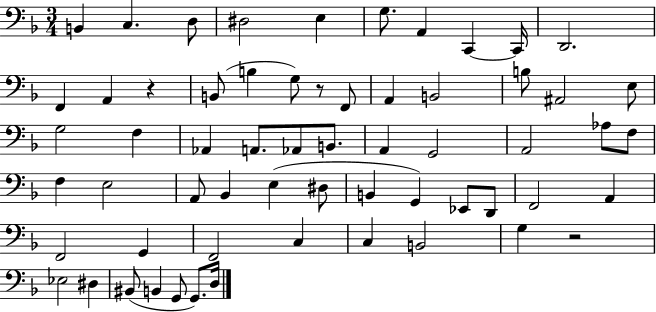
B2/q C3/q. D3/e D#3/h E3/q G3/e. A2/q C2/q C2/s D2/h. F2/q A2/q R/q B2/e B3/q G3/e R/e F2/e A2/q B2/h B3/e A#2/h E3/e G3/h F3/q Ab2/q A2/e. Ab2/e B2/e. A2/q G2/h A2/h Ab3/e F3/e F3/q E3/h A2/e Bb2/q E3/q D#3/e B2/q G2/q Eb2/e D2/e F2/h A2/q F2/h G2/q F2/h C3/q C3/q B2/h G3/q R/h Eb3/h D#3/q B#2/e B2/q G2/e G2/e. D3/s